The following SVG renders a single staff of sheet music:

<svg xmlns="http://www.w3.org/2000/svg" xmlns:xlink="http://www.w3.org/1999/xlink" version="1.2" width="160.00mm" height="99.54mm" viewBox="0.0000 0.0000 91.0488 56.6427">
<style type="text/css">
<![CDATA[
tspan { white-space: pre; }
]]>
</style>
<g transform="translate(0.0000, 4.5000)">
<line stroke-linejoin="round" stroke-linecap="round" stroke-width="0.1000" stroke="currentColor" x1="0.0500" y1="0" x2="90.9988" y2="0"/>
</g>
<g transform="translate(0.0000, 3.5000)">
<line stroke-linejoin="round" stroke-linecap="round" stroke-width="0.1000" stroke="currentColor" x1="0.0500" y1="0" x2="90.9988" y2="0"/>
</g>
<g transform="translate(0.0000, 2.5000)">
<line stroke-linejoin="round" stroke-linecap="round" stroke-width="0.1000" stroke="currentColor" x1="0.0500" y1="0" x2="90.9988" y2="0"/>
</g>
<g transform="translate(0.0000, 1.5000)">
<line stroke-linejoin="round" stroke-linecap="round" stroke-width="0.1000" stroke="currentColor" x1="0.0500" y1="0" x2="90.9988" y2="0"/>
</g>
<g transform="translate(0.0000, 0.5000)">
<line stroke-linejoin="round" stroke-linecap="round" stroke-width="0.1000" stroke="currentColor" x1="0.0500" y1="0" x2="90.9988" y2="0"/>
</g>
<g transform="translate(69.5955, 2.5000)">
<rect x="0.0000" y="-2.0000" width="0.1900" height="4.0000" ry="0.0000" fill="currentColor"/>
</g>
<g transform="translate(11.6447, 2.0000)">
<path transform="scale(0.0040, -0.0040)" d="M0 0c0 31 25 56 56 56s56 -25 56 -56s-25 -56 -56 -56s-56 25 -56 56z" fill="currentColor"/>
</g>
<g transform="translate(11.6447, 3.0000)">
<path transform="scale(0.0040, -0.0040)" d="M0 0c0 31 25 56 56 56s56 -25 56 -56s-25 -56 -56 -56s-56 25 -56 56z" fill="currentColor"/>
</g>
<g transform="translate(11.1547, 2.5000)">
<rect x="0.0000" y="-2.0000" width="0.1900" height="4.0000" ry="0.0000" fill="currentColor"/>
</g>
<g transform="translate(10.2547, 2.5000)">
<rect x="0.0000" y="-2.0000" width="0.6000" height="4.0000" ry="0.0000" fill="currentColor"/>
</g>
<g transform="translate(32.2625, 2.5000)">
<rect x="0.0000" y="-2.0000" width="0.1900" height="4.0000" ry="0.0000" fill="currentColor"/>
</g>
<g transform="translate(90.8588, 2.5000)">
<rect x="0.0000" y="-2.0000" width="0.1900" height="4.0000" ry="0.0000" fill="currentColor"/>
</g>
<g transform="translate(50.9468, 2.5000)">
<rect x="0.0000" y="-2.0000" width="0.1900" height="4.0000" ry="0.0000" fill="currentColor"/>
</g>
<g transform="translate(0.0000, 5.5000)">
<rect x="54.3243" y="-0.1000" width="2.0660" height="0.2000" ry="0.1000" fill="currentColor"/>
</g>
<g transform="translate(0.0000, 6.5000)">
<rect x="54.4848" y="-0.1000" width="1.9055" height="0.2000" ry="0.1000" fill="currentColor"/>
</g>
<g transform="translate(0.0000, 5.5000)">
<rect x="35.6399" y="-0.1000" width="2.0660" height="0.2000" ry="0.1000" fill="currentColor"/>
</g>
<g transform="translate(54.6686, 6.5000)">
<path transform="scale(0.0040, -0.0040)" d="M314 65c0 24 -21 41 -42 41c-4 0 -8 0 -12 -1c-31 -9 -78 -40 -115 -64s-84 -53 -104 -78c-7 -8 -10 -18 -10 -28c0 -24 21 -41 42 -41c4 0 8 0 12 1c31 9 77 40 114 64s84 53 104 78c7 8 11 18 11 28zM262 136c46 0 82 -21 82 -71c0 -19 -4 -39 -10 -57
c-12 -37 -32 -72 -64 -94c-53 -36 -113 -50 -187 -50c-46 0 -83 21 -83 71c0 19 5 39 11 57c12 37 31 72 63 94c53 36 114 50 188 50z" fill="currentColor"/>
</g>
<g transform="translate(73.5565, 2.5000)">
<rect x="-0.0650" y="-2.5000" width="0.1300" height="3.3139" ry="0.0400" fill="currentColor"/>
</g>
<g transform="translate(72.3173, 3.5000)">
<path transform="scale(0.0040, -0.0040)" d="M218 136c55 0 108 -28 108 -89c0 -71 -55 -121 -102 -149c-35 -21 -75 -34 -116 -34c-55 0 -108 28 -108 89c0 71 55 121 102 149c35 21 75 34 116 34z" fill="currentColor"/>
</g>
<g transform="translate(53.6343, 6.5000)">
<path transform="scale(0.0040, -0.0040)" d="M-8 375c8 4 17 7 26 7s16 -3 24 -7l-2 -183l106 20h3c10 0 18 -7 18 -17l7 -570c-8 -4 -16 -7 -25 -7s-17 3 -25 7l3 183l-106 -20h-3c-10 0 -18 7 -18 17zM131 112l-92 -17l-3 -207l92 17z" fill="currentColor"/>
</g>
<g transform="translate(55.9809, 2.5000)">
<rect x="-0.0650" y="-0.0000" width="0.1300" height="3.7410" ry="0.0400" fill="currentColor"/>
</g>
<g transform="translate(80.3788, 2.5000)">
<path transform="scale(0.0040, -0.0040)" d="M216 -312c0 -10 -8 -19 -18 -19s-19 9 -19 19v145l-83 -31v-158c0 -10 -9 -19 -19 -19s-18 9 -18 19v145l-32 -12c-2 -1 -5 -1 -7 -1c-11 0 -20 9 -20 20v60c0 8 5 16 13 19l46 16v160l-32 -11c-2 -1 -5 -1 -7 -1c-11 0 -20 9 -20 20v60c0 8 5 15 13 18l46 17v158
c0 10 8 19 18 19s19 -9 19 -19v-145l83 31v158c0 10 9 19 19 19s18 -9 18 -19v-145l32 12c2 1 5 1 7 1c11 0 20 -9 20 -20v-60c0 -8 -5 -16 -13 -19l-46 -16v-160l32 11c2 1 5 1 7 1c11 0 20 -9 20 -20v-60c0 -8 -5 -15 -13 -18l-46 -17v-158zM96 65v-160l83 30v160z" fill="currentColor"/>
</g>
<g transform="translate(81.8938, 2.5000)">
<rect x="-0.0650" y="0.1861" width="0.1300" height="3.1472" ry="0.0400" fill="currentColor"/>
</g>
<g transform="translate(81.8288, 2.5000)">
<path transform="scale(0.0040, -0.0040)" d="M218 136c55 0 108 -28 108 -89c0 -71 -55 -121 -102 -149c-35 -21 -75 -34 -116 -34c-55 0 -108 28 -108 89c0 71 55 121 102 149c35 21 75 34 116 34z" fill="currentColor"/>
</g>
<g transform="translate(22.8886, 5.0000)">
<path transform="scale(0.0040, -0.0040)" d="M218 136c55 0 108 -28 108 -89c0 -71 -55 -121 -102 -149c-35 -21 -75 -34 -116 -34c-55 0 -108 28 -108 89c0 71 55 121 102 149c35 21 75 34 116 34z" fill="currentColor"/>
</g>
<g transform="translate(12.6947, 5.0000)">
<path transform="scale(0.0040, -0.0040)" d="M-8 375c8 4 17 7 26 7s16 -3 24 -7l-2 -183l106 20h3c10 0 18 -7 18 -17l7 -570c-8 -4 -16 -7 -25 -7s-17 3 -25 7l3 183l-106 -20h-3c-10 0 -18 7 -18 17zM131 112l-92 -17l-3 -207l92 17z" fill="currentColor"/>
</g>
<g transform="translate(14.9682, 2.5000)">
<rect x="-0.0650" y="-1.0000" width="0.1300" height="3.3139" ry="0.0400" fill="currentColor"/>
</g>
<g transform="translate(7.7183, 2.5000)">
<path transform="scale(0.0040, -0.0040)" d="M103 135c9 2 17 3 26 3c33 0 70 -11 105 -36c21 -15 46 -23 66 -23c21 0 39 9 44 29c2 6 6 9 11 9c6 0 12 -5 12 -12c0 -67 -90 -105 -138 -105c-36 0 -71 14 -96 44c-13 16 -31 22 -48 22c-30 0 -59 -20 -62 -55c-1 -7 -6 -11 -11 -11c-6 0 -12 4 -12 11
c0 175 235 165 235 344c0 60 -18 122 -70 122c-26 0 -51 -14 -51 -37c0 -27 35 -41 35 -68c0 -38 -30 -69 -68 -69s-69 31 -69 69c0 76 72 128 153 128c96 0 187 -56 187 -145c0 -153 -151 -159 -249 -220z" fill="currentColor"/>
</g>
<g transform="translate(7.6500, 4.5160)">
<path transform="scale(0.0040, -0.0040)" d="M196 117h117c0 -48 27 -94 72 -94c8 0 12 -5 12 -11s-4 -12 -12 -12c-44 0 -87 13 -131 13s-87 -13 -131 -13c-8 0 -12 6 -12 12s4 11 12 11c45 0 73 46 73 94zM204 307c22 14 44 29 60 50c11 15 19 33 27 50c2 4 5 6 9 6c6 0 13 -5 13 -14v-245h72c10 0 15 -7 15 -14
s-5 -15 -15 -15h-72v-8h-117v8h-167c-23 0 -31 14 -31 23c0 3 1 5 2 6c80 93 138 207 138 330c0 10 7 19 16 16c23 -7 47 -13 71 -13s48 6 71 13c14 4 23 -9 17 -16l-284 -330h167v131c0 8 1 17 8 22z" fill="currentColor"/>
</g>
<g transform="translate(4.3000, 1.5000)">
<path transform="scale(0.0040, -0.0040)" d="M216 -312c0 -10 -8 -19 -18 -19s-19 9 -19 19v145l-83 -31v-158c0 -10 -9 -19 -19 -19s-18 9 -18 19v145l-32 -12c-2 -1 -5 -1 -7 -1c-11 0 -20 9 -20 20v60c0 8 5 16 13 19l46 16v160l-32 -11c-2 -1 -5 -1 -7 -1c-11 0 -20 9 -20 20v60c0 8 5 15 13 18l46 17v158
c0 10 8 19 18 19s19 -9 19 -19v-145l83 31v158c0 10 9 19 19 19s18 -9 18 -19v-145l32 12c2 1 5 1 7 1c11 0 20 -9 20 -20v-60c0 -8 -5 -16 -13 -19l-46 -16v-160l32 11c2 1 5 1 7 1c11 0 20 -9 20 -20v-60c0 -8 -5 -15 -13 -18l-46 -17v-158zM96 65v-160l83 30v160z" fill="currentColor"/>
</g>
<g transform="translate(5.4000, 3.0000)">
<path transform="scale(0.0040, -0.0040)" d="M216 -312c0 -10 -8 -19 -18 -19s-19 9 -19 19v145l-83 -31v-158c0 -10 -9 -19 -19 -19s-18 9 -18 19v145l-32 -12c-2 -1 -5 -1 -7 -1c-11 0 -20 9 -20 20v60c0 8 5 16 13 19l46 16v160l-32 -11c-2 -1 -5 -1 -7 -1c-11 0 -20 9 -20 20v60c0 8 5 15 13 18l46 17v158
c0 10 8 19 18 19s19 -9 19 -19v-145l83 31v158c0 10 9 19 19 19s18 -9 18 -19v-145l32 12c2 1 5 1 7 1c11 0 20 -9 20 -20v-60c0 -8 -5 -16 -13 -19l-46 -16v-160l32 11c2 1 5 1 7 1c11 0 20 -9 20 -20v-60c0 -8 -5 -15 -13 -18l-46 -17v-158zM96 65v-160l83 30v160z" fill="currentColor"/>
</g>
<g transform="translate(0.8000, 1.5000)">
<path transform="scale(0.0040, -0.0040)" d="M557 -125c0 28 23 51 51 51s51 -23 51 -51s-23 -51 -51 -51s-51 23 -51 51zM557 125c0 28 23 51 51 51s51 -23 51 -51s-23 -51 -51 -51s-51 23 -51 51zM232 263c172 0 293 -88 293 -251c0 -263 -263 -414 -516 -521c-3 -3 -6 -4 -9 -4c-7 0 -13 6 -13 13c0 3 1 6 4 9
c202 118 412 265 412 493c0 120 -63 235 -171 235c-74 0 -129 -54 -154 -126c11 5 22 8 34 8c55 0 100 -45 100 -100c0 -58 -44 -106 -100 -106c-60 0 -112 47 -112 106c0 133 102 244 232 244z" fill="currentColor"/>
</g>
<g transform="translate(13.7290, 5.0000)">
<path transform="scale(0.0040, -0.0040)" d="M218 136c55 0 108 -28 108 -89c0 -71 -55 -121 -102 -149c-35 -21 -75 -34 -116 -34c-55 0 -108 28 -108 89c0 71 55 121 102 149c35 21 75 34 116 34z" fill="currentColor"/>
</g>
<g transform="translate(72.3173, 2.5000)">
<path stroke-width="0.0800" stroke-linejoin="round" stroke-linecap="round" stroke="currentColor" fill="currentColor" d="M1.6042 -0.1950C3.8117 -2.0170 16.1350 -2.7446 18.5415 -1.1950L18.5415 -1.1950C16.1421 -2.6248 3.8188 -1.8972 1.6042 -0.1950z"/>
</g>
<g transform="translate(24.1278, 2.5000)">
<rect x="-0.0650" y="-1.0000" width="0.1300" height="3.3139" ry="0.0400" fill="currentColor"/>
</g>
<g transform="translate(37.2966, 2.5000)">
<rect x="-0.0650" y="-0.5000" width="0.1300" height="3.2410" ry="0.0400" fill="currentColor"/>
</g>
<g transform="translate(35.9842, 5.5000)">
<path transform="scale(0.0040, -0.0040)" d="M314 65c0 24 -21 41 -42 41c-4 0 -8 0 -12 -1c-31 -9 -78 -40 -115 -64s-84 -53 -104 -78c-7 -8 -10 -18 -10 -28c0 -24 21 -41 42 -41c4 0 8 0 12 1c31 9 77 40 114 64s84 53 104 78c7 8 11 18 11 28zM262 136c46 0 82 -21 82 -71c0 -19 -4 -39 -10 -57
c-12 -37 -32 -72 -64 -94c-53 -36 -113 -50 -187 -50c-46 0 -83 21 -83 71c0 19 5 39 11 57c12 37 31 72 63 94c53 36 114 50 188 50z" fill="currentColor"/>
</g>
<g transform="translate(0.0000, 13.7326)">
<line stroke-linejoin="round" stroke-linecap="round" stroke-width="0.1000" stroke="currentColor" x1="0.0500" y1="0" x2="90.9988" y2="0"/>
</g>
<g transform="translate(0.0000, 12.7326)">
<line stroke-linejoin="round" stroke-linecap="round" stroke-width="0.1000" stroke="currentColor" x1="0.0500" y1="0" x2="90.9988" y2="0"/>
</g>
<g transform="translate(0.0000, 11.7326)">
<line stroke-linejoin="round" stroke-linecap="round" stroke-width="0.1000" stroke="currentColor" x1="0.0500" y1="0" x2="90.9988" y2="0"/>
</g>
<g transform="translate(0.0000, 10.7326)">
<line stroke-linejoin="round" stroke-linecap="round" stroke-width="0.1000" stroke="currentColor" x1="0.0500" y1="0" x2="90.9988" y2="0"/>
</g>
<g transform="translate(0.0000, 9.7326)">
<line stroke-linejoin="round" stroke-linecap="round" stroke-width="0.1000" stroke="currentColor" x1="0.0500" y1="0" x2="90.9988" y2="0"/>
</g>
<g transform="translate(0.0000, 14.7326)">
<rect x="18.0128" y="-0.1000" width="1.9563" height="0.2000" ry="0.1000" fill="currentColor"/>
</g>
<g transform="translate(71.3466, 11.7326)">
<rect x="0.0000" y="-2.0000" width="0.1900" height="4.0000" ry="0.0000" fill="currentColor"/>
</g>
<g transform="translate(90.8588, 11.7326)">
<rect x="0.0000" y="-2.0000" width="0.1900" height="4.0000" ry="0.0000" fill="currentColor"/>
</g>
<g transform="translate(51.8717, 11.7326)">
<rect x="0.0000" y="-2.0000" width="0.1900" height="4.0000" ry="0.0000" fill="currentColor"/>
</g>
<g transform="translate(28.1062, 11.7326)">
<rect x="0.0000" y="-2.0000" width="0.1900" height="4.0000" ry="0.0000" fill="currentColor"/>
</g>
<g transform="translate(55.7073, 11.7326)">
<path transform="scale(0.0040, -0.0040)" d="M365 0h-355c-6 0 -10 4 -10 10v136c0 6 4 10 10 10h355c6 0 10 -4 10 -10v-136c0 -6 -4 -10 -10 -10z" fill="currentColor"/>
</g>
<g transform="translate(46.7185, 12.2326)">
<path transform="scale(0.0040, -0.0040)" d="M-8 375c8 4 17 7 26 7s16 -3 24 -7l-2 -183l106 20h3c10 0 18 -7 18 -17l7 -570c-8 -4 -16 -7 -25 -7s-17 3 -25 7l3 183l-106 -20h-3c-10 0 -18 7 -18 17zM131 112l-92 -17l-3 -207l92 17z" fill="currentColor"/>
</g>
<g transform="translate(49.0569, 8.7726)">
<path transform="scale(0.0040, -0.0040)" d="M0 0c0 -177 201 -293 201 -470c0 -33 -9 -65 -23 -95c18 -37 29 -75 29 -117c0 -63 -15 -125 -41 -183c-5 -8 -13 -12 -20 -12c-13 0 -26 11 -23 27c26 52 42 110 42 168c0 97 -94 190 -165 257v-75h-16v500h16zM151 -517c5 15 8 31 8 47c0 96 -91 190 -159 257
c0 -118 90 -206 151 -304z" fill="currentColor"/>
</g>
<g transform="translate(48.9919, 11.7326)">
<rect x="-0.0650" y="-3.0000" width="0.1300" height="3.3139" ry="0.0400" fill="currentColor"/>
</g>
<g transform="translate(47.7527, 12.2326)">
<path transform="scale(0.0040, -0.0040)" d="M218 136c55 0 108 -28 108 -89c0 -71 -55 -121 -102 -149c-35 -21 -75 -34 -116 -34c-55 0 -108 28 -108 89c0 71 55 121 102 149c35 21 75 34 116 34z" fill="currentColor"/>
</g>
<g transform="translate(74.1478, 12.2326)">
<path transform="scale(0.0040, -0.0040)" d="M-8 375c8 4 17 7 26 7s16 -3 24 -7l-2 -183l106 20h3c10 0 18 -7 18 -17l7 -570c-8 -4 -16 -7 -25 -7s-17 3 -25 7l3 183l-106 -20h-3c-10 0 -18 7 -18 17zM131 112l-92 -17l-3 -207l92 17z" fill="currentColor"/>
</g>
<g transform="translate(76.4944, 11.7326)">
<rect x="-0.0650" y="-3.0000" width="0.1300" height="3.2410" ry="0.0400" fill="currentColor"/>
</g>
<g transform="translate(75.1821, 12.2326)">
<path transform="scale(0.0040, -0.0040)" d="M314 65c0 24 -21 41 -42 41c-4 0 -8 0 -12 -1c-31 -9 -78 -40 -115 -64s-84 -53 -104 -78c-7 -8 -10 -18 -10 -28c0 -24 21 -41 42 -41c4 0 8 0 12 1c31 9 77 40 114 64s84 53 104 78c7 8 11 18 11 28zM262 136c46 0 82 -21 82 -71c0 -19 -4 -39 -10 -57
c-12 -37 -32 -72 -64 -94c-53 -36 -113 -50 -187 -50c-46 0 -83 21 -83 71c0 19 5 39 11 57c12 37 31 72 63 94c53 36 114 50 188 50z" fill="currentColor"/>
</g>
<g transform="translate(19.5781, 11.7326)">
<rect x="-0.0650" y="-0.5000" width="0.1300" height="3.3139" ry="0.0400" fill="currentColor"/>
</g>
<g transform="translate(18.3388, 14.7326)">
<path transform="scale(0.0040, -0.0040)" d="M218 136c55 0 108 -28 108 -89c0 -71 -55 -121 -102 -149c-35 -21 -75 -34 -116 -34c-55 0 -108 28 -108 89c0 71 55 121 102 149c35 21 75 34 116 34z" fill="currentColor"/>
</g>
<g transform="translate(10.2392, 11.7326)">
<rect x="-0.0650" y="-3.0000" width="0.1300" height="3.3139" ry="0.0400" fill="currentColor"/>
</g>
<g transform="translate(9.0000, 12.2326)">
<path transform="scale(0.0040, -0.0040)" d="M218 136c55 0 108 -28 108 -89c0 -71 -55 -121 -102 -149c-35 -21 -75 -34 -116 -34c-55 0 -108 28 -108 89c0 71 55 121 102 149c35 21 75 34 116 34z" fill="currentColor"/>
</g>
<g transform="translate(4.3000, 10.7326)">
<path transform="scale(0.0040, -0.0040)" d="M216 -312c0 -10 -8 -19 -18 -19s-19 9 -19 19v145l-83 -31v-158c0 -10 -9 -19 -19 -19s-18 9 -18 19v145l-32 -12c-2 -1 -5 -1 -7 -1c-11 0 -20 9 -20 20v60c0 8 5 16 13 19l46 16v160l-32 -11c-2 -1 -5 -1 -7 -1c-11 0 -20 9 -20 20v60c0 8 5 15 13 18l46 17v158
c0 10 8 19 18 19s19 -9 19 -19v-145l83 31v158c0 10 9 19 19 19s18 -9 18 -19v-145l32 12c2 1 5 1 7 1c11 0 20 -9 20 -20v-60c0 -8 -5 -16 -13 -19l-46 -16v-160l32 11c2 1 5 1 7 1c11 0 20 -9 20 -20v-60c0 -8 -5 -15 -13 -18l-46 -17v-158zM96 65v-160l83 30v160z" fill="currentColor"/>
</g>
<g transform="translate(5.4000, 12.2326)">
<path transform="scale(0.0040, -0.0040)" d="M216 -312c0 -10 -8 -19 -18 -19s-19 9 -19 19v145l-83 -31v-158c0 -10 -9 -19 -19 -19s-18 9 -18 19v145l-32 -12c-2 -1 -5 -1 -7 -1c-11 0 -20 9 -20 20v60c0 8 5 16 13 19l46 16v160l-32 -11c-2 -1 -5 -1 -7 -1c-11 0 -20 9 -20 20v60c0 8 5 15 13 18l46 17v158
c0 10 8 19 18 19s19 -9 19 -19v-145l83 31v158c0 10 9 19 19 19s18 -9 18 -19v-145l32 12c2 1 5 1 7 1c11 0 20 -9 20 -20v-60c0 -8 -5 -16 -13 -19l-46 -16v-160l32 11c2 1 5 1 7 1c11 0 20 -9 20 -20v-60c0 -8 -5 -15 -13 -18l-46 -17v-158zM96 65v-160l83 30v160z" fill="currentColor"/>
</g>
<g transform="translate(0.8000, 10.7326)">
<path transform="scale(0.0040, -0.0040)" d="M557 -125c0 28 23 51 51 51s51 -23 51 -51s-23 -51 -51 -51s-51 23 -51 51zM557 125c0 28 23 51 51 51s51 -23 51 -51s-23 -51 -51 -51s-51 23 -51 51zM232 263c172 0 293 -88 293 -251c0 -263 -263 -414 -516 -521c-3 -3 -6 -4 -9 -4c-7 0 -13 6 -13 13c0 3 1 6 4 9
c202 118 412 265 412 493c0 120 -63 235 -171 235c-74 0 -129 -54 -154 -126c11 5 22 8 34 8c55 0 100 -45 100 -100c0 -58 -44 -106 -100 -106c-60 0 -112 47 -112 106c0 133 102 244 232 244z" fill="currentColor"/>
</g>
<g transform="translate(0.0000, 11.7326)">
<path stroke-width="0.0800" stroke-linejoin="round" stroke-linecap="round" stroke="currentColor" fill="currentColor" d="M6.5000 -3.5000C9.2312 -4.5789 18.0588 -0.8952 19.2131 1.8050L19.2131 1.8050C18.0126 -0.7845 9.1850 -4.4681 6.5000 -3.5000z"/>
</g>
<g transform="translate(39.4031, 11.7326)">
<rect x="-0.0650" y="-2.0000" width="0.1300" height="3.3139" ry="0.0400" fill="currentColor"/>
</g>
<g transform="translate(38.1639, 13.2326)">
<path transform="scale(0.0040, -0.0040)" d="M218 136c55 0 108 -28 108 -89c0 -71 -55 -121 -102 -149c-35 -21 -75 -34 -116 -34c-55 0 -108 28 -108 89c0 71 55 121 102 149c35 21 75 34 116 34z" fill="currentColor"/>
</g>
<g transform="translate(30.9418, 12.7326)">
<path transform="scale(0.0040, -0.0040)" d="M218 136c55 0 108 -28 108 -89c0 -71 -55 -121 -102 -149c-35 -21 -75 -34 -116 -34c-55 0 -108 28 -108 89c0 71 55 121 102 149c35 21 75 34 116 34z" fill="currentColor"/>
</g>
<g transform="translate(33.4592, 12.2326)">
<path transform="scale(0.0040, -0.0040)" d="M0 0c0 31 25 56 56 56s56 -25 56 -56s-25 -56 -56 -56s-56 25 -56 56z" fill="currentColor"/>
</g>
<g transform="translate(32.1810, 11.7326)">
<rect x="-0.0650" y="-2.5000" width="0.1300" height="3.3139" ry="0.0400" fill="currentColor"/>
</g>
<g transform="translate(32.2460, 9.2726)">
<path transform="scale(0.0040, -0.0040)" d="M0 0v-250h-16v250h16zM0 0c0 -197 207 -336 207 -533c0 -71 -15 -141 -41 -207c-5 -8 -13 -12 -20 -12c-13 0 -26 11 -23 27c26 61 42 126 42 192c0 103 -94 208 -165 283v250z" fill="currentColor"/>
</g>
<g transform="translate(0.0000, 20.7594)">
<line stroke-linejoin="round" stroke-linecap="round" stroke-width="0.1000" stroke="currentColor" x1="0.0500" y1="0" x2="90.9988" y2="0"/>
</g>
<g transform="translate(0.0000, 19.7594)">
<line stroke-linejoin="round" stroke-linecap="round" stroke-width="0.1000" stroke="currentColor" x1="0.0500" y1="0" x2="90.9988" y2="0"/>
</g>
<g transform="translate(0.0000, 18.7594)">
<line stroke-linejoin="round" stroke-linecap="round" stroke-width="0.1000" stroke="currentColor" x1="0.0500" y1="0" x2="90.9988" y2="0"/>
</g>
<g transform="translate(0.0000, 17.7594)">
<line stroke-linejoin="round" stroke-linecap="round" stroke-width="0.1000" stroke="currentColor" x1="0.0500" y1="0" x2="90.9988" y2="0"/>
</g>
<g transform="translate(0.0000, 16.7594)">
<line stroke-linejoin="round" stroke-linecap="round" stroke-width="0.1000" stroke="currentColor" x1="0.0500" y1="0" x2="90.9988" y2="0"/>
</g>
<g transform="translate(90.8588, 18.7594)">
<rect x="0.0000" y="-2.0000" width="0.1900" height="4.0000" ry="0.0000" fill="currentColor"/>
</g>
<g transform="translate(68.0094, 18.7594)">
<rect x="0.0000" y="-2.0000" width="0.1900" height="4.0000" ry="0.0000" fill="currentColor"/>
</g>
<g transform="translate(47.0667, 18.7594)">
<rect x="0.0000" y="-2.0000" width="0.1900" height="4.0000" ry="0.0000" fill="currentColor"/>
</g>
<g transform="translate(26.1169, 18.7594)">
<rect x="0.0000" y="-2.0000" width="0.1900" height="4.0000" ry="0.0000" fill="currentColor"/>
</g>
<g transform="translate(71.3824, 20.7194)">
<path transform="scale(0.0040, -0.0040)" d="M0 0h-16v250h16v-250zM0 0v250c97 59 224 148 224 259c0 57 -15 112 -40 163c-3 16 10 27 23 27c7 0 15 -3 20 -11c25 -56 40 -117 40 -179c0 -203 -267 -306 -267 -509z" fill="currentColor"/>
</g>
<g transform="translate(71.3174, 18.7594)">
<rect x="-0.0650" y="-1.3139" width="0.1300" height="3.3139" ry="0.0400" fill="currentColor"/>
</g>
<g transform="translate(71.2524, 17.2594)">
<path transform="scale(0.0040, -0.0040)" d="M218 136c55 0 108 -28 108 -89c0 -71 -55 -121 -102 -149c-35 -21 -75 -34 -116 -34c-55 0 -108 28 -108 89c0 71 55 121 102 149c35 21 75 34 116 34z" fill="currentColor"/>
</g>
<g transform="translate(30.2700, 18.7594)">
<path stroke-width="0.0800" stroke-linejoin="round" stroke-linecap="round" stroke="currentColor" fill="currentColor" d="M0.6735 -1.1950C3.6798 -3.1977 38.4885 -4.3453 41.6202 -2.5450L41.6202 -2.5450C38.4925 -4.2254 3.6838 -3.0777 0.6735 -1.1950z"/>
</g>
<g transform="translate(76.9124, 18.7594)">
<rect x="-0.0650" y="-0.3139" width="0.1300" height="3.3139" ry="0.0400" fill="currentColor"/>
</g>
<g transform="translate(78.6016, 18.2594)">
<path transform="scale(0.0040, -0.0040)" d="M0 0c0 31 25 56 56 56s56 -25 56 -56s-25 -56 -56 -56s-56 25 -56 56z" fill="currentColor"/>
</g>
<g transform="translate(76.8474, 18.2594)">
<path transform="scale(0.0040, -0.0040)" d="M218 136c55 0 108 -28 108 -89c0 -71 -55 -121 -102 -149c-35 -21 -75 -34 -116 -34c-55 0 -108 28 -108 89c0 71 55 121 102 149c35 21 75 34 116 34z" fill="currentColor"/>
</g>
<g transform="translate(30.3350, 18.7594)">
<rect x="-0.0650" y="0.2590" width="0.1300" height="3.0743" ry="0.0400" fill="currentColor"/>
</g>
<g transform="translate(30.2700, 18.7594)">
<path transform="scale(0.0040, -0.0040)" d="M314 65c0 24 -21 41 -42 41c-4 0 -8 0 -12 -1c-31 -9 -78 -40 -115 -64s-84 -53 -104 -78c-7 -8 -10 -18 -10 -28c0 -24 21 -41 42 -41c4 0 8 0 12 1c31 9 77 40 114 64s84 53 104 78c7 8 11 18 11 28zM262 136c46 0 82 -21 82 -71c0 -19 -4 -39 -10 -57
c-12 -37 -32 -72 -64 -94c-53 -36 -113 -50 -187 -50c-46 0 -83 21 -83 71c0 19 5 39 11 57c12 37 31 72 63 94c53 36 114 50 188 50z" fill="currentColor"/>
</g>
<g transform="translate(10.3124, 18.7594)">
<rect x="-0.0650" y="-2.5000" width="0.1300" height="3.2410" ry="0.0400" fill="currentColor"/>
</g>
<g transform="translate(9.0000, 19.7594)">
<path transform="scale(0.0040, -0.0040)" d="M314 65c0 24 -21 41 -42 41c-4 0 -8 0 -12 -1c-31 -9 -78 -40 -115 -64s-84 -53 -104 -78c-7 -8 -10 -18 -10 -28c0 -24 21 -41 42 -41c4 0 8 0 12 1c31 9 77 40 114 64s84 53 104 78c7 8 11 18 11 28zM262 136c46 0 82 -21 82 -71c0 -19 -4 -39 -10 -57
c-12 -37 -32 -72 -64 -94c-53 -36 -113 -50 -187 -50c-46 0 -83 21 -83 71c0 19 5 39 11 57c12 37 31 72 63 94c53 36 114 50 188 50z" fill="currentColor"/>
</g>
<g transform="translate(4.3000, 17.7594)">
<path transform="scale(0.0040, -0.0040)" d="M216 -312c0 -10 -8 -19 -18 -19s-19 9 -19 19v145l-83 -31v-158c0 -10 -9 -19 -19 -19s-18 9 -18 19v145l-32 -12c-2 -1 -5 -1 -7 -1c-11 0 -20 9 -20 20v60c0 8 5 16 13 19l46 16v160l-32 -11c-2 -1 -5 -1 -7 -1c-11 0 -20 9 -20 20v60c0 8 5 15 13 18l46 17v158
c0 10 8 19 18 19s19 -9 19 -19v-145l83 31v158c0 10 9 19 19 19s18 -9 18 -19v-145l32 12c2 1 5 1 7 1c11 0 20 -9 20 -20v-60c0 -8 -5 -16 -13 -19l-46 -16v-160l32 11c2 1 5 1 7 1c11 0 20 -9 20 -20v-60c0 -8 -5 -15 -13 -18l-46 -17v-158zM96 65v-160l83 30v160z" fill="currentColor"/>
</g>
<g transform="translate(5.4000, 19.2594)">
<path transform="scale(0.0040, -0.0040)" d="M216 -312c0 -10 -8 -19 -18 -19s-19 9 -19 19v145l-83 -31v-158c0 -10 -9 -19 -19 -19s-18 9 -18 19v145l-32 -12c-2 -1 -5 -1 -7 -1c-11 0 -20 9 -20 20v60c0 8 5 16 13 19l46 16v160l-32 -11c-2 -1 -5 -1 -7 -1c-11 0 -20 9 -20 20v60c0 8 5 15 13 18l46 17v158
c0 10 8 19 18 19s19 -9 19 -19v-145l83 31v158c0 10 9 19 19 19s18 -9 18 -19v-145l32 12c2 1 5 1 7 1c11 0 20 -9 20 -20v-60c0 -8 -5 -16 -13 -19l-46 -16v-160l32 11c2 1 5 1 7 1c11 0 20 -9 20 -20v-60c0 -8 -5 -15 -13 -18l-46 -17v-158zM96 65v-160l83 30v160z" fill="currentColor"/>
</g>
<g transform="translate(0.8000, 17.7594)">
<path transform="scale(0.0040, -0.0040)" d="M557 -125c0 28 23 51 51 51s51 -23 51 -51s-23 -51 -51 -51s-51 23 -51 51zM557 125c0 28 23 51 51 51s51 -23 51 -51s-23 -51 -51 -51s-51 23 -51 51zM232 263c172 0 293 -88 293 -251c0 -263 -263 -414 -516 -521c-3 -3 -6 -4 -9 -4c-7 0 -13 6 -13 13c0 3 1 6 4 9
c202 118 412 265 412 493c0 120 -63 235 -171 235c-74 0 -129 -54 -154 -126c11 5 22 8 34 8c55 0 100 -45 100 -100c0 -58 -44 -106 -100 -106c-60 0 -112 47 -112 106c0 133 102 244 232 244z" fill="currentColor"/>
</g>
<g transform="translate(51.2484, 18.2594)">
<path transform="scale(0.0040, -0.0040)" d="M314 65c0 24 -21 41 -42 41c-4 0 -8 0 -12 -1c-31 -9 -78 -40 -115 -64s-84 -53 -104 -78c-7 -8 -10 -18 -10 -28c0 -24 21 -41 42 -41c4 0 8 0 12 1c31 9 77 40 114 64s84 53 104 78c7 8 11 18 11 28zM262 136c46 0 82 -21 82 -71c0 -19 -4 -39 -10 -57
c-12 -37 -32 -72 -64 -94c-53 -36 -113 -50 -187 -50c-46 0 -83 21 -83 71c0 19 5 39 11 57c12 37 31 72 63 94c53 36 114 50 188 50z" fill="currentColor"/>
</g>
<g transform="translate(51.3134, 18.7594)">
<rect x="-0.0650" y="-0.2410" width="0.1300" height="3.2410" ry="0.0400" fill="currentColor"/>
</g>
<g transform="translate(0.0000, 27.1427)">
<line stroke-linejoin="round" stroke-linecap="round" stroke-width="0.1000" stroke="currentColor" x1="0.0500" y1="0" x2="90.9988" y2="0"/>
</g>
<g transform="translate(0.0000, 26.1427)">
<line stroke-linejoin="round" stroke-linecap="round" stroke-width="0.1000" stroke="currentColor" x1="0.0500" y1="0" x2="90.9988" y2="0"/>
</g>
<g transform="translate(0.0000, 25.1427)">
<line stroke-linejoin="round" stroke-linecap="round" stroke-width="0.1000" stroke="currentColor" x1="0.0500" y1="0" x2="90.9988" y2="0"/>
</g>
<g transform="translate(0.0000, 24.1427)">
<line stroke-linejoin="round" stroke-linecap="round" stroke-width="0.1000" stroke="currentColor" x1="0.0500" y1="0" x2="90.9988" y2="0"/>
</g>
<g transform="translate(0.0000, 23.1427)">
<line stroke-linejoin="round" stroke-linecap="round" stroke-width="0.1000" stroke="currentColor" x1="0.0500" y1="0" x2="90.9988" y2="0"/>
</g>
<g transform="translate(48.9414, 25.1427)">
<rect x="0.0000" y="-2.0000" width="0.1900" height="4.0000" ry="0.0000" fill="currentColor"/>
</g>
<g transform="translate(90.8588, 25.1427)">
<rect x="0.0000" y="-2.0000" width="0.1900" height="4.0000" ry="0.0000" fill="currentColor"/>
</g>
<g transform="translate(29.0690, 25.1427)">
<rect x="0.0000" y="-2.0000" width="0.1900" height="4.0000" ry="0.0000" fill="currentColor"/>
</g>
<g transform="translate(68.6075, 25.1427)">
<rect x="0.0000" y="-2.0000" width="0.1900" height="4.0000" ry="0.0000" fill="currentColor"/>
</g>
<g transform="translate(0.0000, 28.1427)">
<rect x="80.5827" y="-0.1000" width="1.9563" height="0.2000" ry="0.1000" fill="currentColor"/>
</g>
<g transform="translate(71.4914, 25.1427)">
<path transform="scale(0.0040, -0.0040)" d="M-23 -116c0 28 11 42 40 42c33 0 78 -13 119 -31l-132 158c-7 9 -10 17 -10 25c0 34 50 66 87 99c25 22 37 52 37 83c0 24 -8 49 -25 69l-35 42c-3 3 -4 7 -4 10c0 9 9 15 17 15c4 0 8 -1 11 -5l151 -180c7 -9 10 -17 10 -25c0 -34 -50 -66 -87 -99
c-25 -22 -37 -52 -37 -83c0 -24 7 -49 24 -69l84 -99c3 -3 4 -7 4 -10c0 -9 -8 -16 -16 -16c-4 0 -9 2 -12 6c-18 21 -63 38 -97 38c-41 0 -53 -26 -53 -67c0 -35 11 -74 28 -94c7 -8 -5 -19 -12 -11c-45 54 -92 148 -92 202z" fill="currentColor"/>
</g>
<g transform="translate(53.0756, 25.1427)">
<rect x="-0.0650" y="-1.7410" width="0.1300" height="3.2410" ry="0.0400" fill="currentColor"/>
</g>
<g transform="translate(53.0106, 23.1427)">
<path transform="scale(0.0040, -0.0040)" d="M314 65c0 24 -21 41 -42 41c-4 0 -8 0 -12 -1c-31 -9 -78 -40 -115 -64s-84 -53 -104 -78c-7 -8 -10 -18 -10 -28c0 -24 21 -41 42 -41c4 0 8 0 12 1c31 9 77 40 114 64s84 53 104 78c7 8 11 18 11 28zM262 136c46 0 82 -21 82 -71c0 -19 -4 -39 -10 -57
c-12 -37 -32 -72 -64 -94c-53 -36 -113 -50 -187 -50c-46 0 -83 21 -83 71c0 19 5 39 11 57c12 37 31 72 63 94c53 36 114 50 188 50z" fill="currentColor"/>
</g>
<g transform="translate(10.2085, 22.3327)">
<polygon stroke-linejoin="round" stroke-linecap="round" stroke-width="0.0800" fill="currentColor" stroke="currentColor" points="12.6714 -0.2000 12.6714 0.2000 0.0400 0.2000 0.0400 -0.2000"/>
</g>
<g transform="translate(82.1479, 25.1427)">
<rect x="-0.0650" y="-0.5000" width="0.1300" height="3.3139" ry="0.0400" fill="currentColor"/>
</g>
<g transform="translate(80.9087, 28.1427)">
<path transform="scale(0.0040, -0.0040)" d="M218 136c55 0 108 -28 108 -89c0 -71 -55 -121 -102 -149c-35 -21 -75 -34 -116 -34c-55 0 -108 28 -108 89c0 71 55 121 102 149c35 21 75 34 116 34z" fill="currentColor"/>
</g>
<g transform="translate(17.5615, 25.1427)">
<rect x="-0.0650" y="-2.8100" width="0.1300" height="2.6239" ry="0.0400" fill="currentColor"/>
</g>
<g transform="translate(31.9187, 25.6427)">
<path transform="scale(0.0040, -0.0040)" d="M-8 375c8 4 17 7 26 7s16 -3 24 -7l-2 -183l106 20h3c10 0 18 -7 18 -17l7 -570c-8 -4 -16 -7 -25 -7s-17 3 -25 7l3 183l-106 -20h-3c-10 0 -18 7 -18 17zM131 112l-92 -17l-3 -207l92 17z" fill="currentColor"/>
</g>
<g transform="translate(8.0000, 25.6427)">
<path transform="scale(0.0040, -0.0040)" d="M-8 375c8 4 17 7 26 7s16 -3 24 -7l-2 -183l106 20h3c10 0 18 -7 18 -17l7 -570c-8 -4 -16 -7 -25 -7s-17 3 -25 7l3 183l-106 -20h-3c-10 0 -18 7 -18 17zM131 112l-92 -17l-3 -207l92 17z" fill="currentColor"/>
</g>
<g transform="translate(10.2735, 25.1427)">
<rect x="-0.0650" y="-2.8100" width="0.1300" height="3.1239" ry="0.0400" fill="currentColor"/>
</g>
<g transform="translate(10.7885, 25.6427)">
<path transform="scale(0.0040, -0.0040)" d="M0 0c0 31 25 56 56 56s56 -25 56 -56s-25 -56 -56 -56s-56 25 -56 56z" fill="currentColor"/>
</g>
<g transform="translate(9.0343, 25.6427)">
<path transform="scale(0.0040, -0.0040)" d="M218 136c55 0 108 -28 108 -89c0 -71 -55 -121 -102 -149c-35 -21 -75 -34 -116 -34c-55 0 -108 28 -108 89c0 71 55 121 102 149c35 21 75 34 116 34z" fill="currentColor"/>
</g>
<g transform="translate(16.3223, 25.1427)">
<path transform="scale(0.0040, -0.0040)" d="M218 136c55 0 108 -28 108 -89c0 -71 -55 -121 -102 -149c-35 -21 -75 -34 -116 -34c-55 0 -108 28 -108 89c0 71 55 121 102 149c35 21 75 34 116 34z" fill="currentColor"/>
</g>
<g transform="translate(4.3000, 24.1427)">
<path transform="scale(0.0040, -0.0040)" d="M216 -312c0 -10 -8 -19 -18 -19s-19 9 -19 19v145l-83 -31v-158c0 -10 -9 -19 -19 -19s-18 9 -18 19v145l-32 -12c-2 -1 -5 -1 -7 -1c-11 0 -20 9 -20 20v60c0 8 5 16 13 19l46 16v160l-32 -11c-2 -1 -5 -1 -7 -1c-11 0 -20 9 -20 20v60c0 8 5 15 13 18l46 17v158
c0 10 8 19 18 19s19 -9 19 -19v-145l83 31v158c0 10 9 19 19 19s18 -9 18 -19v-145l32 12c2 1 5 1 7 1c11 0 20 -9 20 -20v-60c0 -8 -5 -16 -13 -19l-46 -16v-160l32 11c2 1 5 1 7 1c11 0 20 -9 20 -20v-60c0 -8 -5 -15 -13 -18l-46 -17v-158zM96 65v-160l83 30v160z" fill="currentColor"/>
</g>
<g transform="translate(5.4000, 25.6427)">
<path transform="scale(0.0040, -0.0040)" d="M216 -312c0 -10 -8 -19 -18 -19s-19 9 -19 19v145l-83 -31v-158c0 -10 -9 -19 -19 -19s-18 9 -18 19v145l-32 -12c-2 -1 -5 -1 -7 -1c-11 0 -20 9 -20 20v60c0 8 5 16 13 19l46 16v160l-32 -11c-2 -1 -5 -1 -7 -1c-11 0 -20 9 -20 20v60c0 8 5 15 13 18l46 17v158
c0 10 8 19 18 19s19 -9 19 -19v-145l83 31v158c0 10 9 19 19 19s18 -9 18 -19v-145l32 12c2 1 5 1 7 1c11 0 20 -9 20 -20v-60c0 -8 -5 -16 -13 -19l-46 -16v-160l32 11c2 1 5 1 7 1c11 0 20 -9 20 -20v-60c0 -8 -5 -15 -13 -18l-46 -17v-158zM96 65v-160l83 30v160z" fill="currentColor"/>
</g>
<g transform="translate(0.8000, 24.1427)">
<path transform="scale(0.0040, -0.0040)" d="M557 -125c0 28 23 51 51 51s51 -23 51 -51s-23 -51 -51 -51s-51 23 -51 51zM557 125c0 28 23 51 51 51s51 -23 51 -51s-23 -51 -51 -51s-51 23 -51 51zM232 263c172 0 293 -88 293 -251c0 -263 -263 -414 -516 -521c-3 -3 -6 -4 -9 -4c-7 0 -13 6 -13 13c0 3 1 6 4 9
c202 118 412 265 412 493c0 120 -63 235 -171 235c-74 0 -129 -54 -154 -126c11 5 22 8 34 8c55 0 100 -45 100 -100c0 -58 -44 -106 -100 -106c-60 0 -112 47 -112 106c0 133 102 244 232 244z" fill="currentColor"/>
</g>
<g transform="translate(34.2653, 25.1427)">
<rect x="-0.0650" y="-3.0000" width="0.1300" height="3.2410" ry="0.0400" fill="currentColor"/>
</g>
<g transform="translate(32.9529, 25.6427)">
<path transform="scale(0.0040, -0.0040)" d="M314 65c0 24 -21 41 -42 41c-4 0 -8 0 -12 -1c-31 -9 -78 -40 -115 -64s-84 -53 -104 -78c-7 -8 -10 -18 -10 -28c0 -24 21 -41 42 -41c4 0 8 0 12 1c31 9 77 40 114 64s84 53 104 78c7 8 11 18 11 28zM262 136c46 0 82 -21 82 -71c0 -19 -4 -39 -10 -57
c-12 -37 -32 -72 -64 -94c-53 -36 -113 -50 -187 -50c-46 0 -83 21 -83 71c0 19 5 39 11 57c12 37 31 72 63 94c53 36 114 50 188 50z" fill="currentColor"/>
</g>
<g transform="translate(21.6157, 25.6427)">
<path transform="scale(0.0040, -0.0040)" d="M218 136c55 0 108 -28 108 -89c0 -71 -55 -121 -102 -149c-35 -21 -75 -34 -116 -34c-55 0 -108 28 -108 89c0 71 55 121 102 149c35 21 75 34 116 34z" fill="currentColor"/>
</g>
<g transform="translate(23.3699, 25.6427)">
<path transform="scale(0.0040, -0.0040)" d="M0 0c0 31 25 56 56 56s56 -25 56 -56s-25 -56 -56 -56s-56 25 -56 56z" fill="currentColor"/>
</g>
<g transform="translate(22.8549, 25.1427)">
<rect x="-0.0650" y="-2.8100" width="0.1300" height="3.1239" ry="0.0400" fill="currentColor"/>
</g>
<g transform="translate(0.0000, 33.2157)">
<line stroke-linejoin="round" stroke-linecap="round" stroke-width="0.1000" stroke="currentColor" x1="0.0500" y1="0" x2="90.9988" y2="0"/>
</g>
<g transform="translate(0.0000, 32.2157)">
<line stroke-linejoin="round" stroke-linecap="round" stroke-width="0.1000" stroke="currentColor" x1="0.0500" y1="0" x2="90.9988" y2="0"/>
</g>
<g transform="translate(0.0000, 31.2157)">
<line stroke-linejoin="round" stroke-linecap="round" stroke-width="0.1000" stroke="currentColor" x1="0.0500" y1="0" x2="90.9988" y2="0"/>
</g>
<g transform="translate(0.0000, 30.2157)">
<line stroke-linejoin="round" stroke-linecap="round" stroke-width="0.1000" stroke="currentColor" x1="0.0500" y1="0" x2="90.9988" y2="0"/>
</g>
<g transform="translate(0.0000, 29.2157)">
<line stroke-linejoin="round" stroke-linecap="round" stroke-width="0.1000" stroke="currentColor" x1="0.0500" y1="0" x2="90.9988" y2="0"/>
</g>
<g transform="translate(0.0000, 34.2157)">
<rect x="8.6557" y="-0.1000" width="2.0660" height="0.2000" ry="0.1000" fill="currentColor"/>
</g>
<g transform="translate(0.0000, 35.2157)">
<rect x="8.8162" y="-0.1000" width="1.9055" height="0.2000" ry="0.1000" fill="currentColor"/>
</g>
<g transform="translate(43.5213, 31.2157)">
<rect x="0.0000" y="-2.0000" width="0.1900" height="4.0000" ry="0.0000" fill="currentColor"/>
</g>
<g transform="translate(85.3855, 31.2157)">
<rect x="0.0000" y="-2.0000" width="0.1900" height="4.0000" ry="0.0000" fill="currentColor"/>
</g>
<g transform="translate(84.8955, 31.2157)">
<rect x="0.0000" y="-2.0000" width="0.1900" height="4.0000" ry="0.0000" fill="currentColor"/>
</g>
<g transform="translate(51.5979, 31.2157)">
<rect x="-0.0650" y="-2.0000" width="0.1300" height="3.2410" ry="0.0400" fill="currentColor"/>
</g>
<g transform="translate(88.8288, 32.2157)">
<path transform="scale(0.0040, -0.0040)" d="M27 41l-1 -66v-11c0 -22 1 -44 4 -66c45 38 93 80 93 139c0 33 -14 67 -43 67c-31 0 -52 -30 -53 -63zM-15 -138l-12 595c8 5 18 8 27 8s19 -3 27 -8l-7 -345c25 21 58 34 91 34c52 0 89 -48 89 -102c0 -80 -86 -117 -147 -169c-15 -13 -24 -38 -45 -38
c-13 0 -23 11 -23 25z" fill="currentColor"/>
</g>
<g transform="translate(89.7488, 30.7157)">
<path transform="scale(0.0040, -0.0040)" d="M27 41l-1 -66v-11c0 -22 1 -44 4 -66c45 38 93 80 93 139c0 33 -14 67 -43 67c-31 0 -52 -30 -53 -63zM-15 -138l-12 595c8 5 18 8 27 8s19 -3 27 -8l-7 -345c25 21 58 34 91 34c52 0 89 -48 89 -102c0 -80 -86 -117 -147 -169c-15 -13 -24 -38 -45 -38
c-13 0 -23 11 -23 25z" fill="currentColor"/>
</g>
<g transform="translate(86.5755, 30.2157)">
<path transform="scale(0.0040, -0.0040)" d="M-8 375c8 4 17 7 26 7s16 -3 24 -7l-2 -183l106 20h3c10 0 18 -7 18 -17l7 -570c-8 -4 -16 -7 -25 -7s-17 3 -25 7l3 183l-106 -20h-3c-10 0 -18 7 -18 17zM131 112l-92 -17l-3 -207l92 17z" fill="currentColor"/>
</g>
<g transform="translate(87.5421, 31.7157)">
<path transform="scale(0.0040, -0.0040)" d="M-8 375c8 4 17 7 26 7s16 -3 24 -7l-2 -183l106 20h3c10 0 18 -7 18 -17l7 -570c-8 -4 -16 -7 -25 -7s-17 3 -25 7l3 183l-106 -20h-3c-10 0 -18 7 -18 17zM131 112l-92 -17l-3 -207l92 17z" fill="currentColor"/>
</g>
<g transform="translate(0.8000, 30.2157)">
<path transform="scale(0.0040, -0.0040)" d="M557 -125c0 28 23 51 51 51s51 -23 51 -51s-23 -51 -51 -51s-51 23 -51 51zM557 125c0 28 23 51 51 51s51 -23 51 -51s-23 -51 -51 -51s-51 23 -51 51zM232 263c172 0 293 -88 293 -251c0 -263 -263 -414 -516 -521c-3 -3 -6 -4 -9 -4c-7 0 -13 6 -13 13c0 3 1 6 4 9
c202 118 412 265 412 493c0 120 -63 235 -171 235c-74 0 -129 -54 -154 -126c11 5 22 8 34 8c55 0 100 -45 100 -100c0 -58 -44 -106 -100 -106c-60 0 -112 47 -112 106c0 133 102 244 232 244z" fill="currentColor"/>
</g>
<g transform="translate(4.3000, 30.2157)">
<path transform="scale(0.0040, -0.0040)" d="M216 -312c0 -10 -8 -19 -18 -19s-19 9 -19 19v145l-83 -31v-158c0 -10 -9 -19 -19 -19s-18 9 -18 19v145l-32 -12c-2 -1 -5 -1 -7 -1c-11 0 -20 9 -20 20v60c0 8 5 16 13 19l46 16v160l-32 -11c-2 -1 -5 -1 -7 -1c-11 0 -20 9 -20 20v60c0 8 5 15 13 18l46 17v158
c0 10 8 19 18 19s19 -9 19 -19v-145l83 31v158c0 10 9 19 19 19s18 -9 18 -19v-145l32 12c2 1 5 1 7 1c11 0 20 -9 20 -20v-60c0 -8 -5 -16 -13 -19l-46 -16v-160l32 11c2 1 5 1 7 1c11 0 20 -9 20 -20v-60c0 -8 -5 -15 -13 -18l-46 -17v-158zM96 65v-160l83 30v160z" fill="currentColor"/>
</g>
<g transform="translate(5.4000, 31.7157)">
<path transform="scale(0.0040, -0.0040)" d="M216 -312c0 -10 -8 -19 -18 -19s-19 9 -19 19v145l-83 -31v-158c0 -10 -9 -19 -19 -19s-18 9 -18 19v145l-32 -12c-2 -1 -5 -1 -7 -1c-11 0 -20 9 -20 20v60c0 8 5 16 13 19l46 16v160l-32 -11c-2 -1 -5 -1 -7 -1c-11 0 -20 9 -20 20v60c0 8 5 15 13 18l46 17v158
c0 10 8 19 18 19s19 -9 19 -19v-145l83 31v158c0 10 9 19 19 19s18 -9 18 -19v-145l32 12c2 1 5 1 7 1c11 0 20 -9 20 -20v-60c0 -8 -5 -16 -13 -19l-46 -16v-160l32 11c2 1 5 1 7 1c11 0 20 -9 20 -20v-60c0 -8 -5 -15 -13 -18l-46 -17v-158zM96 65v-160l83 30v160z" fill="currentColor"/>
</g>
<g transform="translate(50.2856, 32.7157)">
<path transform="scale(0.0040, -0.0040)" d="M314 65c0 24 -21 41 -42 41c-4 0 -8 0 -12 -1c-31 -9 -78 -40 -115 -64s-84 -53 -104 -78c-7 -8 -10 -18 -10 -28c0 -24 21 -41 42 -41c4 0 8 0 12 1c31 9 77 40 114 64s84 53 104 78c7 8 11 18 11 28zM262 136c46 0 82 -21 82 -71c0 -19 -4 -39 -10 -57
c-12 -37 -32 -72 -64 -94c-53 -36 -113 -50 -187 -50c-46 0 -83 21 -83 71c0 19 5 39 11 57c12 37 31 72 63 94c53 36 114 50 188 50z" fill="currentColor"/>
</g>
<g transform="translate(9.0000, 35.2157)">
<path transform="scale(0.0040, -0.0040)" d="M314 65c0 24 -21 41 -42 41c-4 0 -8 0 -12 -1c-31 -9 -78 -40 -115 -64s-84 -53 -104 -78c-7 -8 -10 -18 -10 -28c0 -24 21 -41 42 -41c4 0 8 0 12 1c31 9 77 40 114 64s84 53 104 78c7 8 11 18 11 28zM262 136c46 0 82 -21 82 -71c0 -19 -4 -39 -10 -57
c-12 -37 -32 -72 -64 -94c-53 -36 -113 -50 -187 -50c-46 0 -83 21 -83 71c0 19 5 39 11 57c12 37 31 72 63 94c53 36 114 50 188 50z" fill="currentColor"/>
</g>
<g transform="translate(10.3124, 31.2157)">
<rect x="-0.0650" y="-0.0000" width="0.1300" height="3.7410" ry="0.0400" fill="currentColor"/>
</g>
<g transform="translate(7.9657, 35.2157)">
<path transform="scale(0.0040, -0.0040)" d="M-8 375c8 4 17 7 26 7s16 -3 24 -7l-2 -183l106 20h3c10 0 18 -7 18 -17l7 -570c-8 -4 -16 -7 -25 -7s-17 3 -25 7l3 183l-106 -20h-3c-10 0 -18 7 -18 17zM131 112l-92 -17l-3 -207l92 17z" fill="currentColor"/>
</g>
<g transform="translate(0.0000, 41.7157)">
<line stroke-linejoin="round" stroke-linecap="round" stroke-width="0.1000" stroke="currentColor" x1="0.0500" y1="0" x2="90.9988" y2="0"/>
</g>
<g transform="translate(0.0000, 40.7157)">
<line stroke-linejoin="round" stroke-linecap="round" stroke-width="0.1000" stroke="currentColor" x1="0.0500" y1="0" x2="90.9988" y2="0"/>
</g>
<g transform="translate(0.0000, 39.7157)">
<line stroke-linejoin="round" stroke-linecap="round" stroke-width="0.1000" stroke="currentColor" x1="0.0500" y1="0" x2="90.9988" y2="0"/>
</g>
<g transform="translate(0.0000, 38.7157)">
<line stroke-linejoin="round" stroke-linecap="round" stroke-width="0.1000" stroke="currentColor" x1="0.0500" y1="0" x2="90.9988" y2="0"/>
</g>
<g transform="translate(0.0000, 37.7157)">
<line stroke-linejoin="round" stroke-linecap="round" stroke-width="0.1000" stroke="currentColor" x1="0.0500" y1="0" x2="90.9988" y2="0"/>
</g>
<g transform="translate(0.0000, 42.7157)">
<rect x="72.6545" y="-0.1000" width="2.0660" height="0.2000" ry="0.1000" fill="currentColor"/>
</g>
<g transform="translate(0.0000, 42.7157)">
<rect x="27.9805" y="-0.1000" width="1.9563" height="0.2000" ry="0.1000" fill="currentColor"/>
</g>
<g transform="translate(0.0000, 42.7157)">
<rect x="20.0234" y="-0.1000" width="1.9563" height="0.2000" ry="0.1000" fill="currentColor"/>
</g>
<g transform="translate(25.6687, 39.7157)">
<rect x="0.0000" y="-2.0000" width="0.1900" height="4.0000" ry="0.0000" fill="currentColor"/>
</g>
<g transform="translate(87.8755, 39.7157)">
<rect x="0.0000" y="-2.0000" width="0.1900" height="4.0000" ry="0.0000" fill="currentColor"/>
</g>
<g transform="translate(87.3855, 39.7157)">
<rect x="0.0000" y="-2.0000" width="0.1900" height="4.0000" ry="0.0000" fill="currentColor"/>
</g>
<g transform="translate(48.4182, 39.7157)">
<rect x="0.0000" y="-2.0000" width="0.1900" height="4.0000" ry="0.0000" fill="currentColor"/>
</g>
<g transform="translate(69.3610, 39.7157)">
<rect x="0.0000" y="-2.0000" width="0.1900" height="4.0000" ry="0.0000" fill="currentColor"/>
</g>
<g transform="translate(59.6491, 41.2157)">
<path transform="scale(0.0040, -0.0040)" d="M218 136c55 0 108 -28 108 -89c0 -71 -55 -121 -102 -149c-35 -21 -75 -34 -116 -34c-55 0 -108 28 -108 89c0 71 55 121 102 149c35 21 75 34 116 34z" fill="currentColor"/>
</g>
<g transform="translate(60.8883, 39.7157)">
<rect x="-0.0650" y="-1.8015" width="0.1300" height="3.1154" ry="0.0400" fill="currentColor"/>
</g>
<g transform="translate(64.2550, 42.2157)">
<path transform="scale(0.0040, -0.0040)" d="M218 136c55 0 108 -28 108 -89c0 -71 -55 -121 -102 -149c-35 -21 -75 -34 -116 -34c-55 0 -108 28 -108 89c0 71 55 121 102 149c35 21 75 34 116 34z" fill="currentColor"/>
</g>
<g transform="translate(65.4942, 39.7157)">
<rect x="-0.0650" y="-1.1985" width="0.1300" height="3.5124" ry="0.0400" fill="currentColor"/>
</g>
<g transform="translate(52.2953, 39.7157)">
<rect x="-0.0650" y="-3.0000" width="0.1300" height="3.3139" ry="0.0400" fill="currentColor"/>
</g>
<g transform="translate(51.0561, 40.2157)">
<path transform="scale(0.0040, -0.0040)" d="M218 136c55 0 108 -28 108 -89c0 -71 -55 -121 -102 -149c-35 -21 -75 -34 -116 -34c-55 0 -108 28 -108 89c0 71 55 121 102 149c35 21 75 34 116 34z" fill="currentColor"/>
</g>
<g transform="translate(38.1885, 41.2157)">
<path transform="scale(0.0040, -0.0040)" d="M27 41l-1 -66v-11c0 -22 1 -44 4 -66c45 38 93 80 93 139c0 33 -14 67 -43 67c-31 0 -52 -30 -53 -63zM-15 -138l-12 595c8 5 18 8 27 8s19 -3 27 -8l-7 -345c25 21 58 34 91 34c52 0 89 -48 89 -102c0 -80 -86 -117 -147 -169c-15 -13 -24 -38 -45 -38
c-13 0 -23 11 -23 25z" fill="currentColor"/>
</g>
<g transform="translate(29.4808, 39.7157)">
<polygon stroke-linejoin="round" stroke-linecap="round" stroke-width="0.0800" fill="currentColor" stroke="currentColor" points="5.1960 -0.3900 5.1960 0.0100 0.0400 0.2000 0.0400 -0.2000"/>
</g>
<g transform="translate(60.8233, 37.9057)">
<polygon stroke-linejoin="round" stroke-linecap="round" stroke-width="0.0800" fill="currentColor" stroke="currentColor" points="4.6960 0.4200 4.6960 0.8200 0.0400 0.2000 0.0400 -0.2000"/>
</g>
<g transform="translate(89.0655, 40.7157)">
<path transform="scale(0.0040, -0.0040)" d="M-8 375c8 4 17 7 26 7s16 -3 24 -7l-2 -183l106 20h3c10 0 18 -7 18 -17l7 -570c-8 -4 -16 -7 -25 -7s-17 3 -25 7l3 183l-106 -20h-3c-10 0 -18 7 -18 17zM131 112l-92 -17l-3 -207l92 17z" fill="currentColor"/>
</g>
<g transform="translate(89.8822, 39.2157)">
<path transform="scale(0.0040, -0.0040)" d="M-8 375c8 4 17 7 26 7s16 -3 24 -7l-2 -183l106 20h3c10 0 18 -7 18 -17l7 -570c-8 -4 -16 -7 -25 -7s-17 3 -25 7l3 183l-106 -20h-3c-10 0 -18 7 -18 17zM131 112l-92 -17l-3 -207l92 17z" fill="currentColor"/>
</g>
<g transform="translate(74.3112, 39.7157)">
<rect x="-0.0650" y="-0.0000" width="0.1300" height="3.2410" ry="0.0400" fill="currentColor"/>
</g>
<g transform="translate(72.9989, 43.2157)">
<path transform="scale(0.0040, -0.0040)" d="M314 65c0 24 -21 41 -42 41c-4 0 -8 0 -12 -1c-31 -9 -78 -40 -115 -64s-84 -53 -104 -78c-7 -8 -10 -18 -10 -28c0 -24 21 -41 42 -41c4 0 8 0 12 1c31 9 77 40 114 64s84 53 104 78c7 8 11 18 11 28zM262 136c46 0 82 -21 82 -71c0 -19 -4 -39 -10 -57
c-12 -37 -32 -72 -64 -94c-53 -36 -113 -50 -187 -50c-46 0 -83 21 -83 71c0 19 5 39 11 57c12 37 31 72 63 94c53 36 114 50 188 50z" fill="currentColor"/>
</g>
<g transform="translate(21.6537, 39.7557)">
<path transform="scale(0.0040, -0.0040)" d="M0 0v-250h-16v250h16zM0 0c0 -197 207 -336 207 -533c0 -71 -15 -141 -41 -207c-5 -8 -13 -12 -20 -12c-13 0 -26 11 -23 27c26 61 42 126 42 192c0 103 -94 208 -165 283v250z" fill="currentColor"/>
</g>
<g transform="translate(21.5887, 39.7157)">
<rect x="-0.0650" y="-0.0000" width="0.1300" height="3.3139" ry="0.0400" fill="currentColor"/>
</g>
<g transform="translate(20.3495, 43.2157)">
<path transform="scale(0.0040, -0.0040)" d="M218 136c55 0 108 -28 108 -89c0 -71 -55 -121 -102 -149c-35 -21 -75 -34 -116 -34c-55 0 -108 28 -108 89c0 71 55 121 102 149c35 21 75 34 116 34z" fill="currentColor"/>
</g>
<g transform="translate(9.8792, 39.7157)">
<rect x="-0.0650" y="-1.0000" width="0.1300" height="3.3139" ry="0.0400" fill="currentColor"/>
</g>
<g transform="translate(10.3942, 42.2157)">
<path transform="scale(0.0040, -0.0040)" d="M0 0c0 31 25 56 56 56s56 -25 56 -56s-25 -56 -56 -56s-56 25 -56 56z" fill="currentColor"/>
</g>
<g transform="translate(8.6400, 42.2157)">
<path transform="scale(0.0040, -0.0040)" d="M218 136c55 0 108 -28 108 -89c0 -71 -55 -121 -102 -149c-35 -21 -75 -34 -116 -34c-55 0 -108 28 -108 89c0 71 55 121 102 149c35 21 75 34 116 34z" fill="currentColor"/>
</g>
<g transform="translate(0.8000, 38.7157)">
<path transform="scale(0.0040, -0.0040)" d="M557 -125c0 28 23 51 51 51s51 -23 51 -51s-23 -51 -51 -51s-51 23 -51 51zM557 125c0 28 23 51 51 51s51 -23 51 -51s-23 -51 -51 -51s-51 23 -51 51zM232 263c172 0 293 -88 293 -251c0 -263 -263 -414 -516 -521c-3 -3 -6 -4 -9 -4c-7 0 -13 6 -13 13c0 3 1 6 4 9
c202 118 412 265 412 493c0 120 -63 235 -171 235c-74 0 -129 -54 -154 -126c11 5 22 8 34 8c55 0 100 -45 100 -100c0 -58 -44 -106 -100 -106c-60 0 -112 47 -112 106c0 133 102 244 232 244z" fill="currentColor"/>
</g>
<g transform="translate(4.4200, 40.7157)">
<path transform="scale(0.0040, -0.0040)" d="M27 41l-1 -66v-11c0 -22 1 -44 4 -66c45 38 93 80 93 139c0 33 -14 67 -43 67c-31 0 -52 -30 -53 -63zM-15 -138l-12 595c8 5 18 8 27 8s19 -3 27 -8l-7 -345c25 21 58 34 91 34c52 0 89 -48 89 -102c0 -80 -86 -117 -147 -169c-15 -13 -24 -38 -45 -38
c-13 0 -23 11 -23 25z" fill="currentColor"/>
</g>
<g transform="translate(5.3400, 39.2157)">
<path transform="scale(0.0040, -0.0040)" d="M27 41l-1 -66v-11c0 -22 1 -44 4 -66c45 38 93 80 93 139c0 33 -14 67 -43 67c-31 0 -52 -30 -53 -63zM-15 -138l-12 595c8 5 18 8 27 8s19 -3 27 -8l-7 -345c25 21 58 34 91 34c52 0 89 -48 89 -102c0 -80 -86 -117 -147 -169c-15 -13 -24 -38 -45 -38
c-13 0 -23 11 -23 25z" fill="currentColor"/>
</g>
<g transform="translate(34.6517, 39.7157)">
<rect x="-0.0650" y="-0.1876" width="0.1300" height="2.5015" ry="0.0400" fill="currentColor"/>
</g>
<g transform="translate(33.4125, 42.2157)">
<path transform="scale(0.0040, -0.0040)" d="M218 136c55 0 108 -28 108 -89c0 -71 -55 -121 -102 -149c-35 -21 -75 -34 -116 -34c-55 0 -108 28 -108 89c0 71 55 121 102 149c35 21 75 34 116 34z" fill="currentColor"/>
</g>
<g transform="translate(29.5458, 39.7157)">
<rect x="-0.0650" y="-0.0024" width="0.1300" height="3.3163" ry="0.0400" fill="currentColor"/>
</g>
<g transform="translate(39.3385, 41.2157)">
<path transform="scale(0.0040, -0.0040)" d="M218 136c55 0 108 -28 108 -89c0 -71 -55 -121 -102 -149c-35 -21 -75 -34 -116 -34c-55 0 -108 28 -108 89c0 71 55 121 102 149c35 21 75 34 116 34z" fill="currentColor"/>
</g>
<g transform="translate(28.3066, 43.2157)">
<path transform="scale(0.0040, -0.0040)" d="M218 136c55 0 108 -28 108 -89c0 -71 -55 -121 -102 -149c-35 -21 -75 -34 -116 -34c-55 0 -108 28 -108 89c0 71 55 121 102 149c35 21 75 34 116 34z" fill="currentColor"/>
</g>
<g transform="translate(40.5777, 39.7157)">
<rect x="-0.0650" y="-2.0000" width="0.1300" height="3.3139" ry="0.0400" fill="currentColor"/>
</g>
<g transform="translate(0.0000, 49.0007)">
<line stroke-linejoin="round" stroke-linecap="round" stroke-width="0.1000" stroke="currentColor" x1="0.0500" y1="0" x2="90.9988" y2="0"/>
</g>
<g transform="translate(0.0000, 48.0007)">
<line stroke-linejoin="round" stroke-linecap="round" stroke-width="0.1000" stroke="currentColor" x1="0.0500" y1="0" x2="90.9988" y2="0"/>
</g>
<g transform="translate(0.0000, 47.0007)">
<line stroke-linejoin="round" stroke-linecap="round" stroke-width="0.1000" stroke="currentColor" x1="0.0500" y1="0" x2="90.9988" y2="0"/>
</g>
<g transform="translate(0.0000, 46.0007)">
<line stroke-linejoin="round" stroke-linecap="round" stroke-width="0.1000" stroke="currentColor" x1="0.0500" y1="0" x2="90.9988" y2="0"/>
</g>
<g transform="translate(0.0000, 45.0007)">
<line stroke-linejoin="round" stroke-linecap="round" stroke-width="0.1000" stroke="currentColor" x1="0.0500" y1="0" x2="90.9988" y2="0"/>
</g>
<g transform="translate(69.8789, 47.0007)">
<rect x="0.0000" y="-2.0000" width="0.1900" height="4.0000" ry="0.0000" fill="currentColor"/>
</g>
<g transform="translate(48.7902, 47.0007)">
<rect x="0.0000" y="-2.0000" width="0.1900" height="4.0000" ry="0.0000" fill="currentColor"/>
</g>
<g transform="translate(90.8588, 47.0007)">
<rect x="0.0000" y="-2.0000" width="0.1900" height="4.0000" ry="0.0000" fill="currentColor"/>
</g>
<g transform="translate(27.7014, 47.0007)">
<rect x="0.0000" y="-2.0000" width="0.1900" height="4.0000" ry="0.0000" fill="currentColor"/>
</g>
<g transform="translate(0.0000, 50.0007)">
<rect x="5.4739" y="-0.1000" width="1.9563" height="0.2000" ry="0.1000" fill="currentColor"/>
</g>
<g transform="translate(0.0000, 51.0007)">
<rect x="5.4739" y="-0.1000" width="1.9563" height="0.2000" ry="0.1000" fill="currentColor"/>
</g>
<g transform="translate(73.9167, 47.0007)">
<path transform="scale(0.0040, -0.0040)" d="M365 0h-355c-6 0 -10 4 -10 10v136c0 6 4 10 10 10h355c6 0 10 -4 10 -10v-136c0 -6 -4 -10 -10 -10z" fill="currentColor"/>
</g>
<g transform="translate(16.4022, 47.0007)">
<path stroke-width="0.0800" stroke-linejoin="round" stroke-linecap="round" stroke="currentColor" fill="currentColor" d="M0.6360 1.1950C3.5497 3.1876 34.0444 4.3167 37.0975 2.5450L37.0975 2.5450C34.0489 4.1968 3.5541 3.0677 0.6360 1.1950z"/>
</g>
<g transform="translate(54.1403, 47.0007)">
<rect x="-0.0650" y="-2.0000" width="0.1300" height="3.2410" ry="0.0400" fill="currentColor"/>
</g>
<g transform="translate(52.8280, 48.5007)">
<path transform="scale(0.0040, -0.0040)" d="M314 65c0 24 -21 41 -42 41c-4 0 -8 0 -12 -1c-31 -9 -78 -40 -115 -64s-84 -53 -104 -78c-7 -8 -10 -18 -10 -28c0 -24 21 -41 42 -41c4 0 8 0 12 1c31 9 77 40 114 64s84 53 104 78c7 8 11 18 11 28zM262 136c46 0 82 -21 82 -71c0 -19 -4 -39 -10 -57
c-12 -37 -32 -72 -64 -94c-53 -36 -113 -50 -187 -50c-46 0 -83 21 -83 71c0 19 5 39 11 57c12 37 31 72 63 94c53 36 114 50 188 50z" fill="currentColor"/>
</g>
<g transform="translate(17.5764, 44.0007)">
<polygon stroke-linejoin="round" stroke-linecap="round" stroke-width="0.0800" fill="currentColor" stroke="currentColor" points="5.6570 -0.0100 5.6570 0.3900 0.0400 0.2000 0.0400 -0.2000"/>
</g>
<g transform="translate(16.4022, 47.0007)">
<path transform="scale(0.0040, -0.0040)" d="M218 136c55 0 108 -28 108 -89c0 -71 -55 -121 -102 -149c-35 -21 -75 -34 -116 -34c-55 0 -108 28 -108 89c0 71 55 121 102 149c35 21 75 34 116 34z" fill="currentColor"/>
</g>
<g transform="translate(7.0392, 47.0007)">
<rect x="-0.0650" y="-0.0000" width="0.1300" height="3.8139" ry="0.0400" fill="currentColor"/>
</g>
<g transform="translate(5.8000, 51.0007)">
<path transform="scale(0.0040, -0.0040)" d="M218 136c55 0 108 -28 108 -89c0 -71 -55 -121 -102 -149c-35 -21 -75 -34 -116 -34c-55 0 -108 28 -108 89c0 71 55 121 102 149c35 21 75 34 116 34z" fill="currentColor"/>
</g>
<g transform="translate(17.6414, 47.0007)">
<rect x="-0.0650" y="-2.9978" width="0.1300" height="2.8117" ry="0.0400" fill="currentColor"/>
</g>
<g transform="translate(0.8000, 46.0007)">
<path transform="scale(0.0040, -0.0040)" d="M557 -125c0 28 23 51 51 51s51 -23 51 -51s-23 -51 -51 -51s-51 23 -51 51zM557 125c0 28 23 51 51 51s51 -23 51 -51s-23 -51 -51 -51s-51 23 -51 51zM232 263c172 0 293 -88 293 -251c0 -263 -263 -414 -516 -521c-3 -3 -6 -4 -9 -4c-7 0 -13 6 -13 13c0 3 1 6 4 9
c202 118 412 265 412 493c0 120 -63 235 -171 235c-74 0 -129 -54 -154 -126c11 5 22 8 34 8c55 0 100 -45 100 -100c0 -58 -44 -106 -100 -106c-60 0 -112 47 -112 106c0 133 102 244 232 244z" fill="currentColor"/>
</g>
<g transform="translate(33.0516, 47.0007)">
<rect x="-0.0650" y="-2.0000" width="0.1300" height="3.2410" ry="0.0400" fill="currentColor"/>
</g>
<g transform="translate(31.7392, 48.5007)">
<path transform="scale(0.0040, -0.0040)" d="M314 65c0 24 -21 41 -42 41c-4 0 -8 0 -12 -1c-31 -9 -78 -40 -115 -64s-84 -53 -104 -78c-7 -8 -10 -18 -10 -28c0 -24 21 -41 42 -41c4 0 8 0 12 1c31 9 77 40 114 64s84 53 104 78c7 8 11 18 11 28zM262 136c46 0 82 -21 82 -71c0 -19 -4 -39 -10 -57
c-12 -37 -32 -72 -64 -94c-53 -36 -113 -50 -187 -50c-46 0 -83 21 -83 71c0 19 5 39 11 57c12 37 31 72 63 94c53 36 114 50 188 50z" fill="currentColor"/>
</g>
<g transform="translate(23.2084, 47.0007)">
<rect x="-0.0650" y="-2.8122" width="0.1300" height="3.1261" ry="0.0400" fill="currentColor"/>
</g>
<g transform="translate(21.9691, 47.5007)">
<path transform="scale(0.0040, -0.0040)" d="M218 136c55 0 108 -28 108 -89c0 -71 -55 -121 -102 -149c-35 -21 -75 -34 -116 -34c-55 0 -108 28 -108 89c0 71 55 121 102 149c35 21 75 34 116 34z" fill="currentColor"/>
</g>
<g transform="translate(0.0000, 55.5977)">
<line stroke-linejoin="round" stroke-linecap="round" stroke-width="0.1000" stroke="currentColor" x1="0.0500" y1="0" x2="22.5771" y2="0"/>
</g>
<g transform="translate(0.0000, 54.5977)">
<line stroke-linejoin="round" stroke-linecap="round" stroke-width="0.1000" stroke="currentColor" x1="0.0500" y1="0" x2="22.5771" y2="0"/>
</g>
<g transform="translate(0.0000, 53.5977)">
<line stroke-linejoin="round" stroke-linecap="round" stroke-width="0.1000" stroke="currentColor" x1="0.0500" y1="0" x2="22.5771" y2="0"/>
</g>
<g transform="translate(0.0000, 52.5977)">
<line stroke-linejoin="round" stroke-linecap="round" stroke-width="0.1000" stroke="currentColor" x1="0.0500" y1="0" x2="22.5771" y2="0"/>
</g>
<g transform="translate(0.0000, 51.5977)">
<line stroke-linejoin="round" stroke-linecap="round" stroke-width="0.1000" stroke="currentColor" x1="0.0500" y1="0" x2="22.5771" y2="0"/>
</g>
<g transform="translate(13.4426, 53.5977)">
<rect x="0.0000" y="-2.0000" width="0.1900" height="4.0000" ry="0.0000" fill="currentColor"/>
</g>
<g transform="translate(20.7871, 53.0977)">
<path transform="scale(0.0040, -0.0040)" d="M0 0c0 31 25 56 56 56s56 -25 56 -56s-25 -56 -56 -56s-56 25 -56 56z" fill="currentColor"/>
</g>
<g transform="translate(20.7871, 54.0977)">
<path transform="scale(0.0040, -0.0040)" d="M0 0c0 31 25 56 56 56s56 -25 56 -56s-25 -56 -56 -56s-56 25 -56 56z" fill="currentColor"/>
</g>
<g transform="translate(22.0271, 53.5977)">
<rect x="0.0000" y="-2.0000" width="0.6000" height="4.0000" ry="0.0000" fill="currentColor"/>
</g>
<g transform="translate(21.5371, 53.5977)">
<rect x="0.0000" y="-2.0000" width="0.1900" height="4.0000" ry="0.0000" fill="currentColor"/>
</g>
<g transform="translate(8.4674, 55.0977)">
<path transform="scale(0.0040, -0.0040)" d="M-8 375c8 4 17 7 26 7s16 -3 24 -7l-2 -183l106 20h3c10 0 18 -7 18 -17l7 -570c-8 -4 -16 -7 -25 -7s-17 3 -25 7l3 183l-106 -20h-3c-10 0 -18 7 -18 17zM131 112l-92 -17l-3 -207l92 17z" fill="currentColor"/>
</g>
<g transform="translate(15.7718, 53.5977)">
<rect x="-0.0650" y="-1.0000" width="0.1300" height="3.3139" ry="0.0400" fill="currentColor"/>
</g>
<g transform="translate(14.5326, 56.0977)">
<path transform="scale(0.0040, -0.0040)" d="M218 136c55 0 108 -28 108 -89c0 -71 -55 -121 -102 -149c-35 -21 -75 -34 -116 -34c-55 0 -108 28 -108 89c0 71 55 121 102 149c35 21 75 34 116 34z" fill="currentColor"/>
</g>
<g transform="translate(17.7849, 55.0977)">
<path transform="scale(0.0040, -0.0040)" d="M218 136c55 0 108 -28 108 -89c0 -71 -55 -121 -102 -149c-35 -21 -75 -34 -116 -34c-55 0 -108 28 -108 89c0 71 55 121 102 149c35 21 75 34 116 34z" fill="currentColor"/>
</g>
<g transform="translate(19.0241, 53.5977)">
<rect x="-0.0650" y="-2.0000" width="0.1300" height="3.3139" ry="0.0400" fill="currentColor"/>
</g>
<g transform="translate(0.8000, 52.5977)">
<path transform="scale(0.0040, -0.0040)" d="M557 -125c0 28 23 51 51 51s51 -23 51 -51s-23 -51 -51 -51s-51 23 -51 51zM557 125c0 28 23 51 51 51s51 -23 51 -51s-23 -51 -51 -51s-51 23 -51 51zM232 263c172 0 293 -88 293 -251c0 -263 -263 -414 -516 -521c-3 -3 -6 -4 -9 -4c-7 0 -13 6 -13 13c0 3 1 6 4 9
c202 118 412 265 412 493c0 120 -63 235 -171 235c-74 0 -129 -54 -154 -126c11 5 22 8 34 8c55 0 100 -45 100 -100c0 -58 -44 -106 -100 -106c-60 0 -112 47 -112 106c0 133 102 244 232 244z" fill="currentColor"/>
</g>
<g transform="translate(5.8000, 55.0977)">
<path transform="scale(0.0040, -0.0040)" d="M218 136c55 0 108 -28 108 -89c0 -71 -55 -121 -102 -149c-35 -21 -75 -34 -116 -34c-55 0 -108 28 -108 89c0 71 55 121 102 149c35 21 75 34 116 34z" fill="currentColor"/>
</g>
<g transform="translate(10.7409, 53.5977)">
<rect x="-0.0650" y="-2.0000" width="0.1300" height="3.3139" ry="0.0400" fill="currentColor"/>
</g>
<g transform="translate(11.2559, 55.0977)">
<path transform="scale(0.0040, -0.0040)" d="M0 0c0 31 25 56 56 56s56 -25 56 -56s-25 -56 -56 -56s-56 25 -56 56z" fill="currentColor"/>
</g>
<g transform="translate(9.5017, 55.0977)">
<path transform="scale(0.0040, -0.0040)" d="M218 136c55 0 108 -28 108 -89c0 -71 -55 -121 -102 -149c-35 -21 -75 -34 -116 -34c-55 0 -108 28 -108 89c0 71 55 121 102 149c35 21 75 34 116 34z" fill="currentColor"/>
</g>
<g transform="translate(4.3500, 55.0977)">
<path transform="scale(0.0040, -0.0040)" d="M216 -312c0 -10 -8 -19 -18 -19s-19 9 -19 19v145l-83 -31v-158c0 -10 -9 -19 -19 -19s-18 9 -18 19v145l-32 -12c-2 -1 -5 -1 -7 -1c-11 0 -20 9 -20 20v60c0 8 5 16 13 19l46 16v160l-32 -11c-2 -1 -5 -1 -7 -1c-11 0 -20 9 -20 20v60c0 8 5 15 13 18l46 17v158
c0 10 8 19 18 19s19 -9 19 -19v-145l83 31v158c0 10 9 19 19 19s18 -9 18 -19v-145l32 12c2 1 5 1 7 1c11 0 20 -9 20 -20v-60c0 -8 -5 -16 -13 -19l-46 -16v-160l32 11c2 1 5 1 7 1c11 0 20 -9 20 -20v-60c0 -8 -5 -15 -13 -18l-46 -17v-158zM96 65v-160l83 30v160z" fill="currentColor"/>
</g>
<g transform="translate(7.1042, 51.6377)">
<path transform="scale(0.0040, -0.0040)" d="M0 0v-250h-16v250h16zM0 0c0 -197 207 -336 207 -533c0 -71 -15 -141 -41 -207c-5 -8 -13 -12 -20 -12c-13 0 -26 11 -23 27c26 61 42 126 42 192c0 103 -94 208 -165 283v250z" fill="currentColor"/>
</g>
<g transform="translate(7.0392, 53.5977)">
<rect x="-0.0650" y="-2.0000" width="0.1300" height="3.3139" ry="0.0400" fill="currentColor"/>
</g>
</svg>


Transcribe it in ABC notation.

X:1
T:
M:2/4
L:1/8
K:D clef=bass
|: =F,,2 =F,,2 | E,,4 | =C,,4 | (B,,2 ^D,2 |
C,2 E,,2) | B,,3/2 A,,2 =C,/2 | z4 | =C,4 |
B,,4 | (D,4 | E,4 | G,) E,3 |
=C,3/2 D, =C,3/2 | =C,4 | A,4 | z2 E,,2 |
=C,,4 | A,,4 ||
K:Bb clef=bass
F,,3 D,, | D,, F,, _A,,2 | C,2 A,, F,, | D,,4 ||
K:C clef=bass
C,,2 (D, C, | A,,4 | A,,4) | z4 |
^A,, =A,,3 | F,,2 A,,2 :|